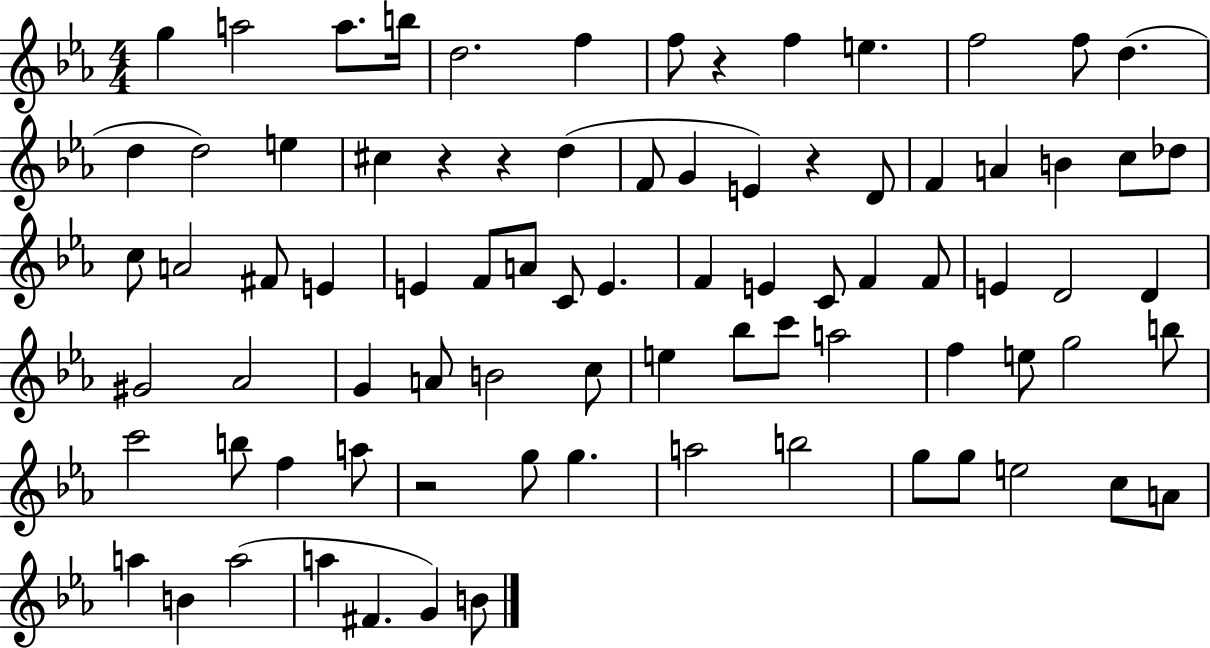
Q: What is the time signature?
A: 4/4